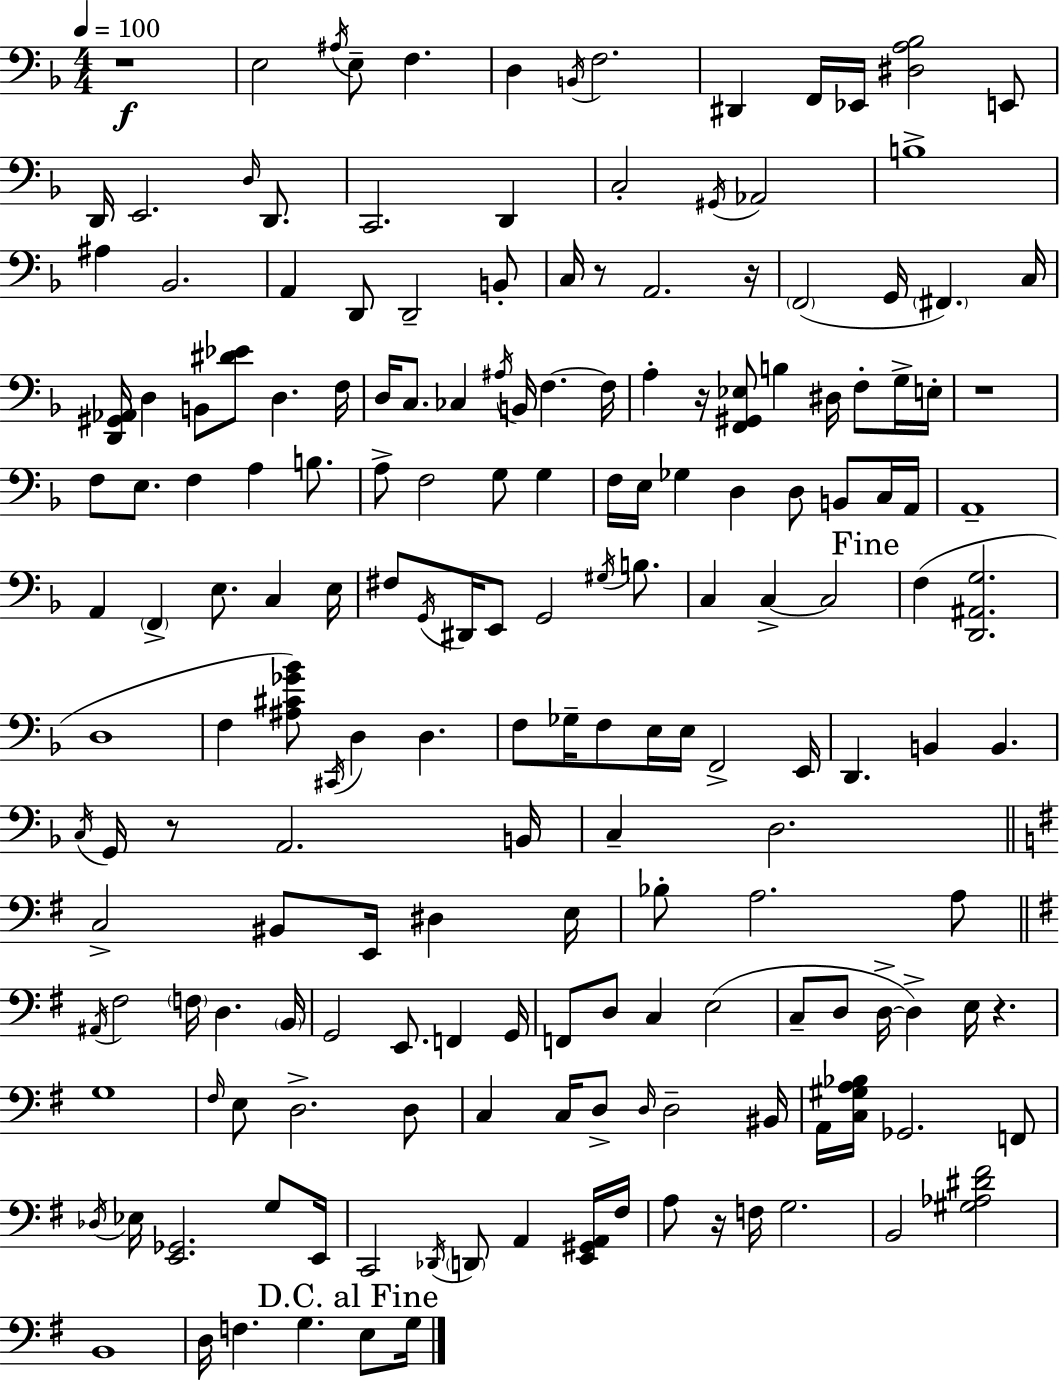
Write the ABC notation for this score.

X:1
T:
M:4/4
L:1/8
Q:1/4=100
K:Dm clef=bass
!f!z8 | E,4 {/^A,/2} !tenuto!E, F,3 | D,2 {/=B,,/2} F,6 | ^D,,2 F,,/2 _E,,/2 [^D,A,B,]4 =E,, |
D,,/2 E,,6 {D,/2} D,,3/2 | C,,6 D,,2 | .C,4 {/^G,,/2} _A,,4 | !accent!=B,8 |
^A,2 B,,6 | A,,2 D,, !tenuto!D,,4 .=B,, | C,/2 z A,,6 z/2 | (F,,4 G,,/2 ^F,,3) C,/2 |
[D,,^G,,_A,,]/2 D,2 =B,, [^D_E] =D,3 F,/2 | D,/2 C,3/2 _C,2 {/^A,/2} =B,,/2 F,3- F,/2 | .A,2 z/2 [F,,^G,,_E,] =B,2 ^D,/2 .F, !accent!=G,/2 .=E,/2 | z8 |
F, E,3/2 F,2 A,2 =B,3/2 | !accent!A, F,4 G, G,2 | F,/2 E,/2 _G,2 D,2 D, =B,, C,/2 A,,/2 | !tenuto!A,,8 |
A,,2 !accent!F,,2 E,3/2 C,2 E,/2 | ^F, {/G,,/2} ^D,,/2 E,, G,,4 {/^G,/2} =B,3/2 | C,2 !accent!C,2- C,4 "^Fine"| (F,2 [D,,^A,,G,]6 |
D,8 | F,2 [^A,^C_GB]) {/^C,,/2} D,2 D,3 | F, !tenuto!_G,/2 F, E,/2 E,/2 !accent!F,,4 E,,/2 | D,,3 =B,,2 =B,,3 |
{/C,/2} G,,/2 z A,,6 =B,,/2 | !tenuto!C,2 D,6 ||
K:Em clef=bass
!accent!C,4 ^B,, E,,/2 ^D,2 E,/2 | ._B, A,6 A, ||
K:G clef=bass
{/^A,,/2} F,4 =F,/2 D,3 B,,/2 | G,,4 E,,3/2 =F,,2 G,,/2 | =F,, D, C,2 (E,4 | !tenuto!C, D, !accent!D,/2- !accent!D,2) E,/2 z3 |
G,8 | {F,/2} E, !accent!D,6 D, | C,2 C,/2 !accent!D, {D,/2} !tenuto!D,4 ^B,,/2 | A,,/2 [C,^G,A,_B,]/2 _G,,6 =F,, |
{/_D,/2} _E,/2 [=E,,_G,,]6 =G, =E,,/2 | C,,4 {/_D,,/2} =D,, A,,2 [E,,^G,,A,,]/2 F,/2 | A, z/2 =F,/2 G,6 | B,,4 [^G,_A,^DF]4 |
B,,8 | D,/2 =F,3 G,3 E, G,/2 "^D.C. al Fine"|]